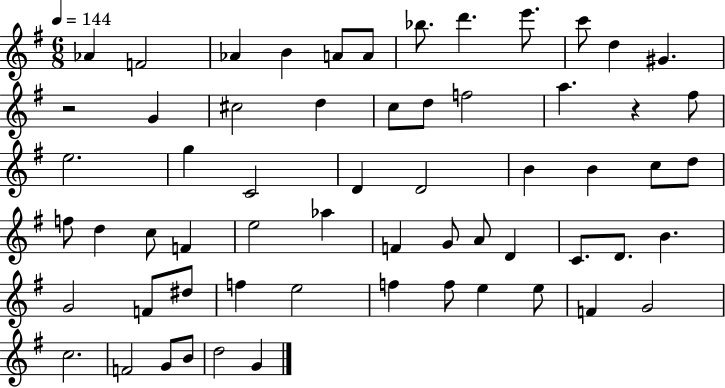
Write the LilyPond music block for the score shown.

{
  \clef treble
  \numericTimeSignature
  \time 6/8
  \key g \major
  \tempo 4 = 144
  aes'4 f'2 | aes'4 b'4 a'8 a'8 | bes''8. d'''4. e'''8. | c'''8 d''4 gis'4. | \break r2 g'4 | cis''2 d''4 | c''8 d''8 f''2 | a''4. r4 fis''8 | \break e''2. | g''4 c'2 | d'4 d'2 | b'4 b'4 c''8 d''8 | \break f''8 d''4 c''8 f'4 | e''2 aes''4 | f'4 g'8 a'8 d'4 | c'8. d'8. b'4. | \break g'2 f'8 dis''8 | f''4 e''2 | f''4 f''8 e''4 e''8 | f'4 g'2 | \break c''2. | f'2 g'8 b'8 | d''2 g'4 | \bar "|."
}